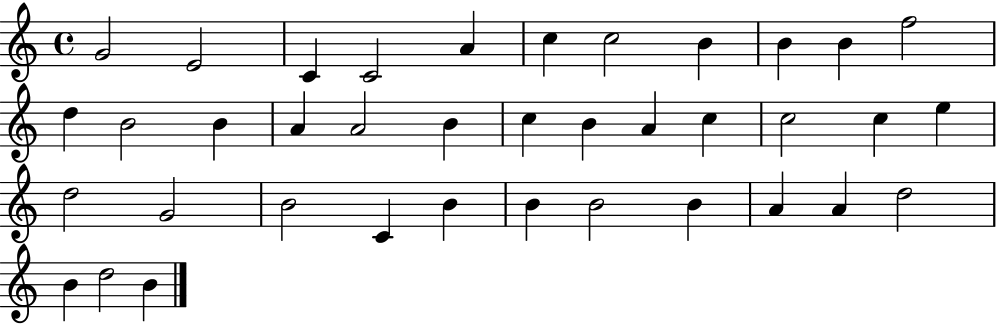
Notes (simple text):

G4/h E4/h C4/q C4/h A4/q C5/q C5/h B4/q B4/q B4/q F5/h D5/q B4/h B4/q A4/q A4/h B4/q C5/q B4/q A4/q C5/q C5/h C5/q E5/q D5/h G4/h B4/h C4/q B4/q B4/q B4/h B4/q A4/q A4/q D5/h B4/q D5/h B4/q